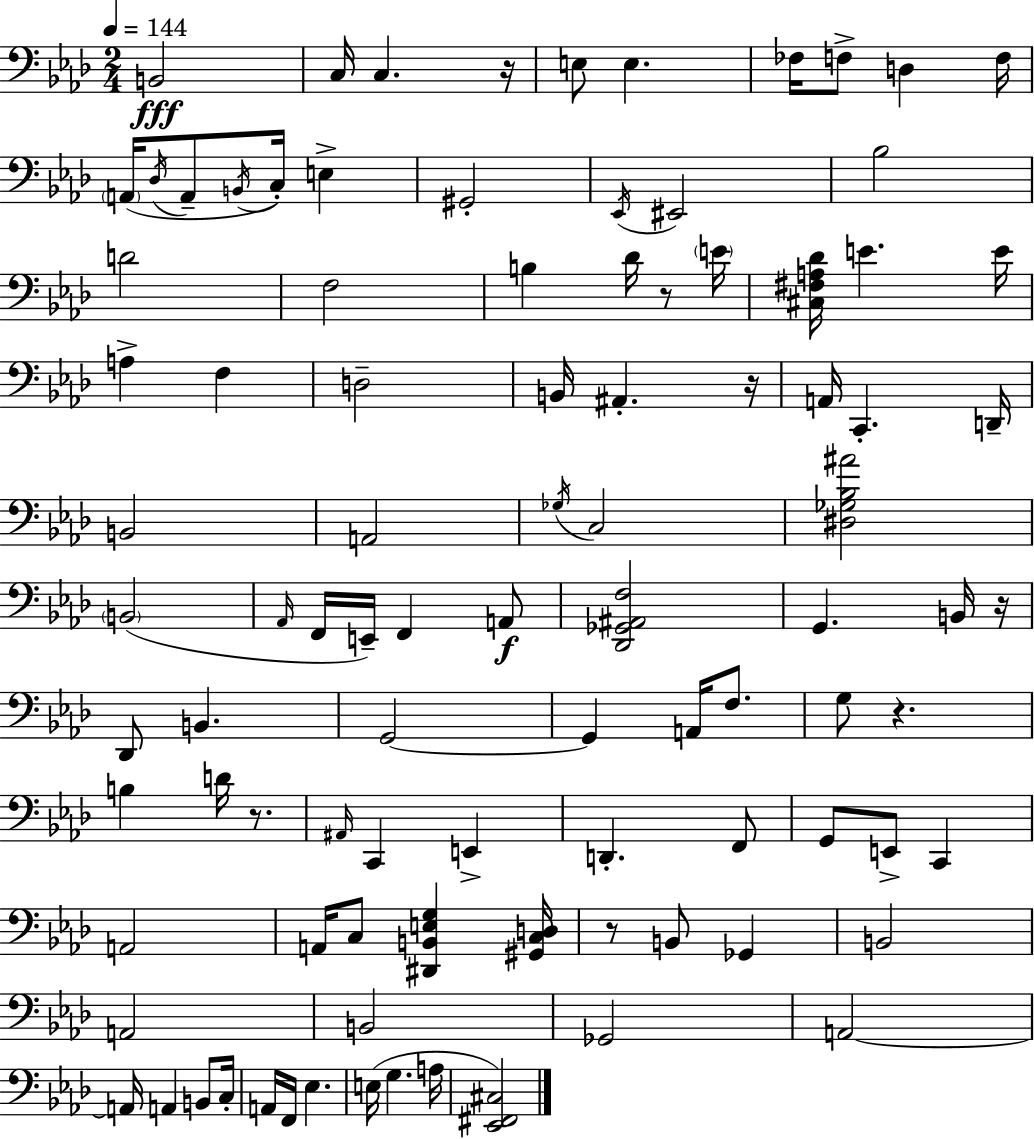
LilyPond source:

{
  \clef bass
  \numericTimeSignature
  \time 2/4
  \key aes \major
  \tempo 4 = 144
  b,2\fff | c16 c4. r16 | e8 e4. | fes16 f8-> d4 f16 | \break \parenthesize a,16( \acciaccatura { des16 } a,8-- \acciaccatura { b,16 } c16-.) e4-> | gis,2-. | \acciaccatura { ees,16 } eis,2 | bes2 | \break d'2 | f2 | b4 des'16 r8 \parenthesize e'16 | <cis fis a des'>16 e'4. e'16 | \break a4-> f4 | d2-- | b,16 ais,4.-. r16 | a,16 c,4.-. d,16-- | \break b,2 | a,2 | \acciaccatura { ges16 } c2 | <dis ges bes ais'>2 | \break \parenthesize b,2( | \grace { aes,16 } f,16 e,16--) f,4 a,8\f | <des, ges, ais, f>2 | g,4. b,16 r16 | \break des,8 b,4. | g,2~ | g,4 a,16 f8. | g8 r4. | \break b4 d'16 r8. | \grace { ais,16 } c,4 e,4-> | d,4.-. f,8 | g,8 e,8-> c,4 | \break a,2 | a,16 c8 <dis, b, e g>4 <gis, c d>16 | r8 b,8 ges,4 | b,2 | \break a,2 | b,2 | ges,2 | a,2~ | \break a,16 a,4 b,8 c16-. | a,16 f,16 ees4. | e16( g4. a16 | <ees, fis, cis>2) | \break \bar "|."
}